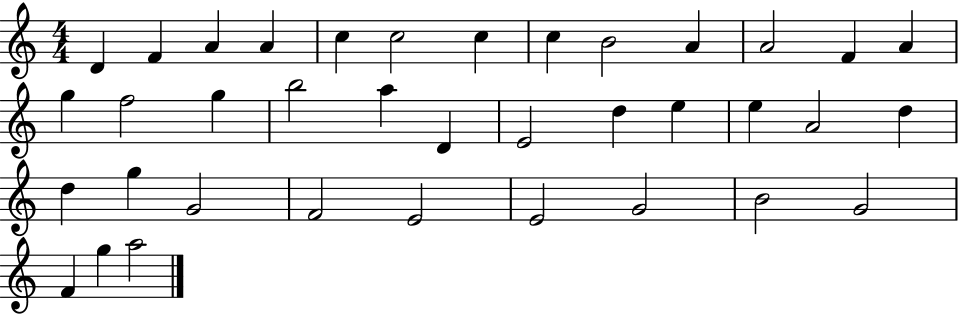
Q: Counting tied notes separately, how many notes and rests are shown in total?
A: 37